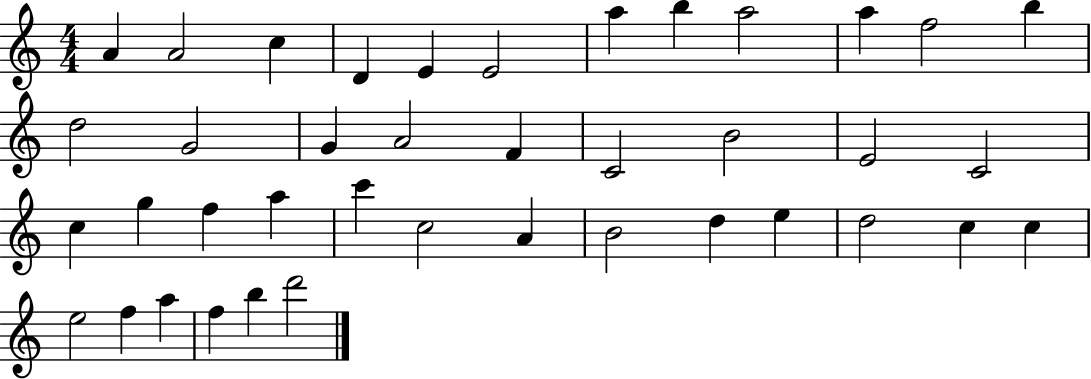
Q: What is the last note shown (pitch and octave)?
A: D6